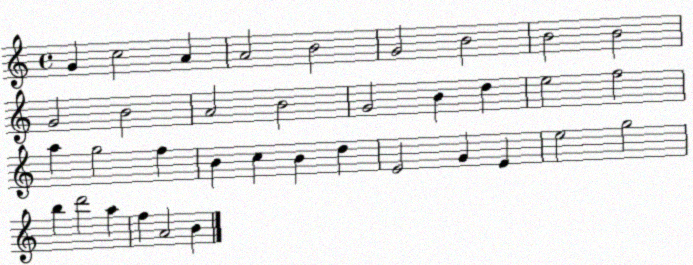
X:1
T:
M:C
L:1/8
K:C
G2 c4 A2 | A4 B4 | G4 B4 | B4 B4 |
G4 B4 | A4 B4 | G4 B2 d2 | e4 f4 |
a2 g4 f2 | B2 c2 B2 d2 | E4 G2 E2 | e4 g4 |
b2 d'4 a2 | f2 A4 B2 |]